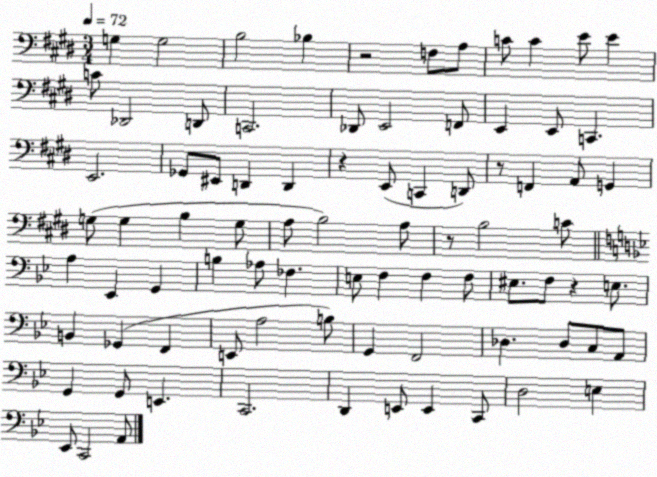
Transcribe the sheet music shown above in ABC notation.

X:1
T:
M:3/4
L:1/8
Q:1/4=72
K:E clef=bass
=G,2 =G,4 | B,4 _B,2 | z4 =F, A, | =C =C2 E E2 |
=C _D,,4 =D,, | =C,,6 | _D,, E,,4 =F,, | E,,2 E,, =C,,3 |
E,,6 | _G,, ^E,, =D,,2 =D,,2 | z2 (E,, =C,,2 =D,,) | z =F,,2 A,, =G,,2 |
(=G, =G,2 B,2 =G, | A, B,4) A, | z B,4 =C ||
K:Gm clef=bass
A,2 E,,2 G,,2 | =B,2 _A, _F,3 | =E, F,2 F,2 F, | ^E,3/2 F, z2 =E,3/2 |
=B,,2 (_G,,2 F,,2 | =E,, A,4 =B,) | G,,2 F,,4 | _D,3 _D, C, A,, |
G,,2 G,, =E,,3 | C,,6 | D,,2 =E,, =E,,2 C,, | D,4 =E,2 |
E,, C,,4 A,, |]